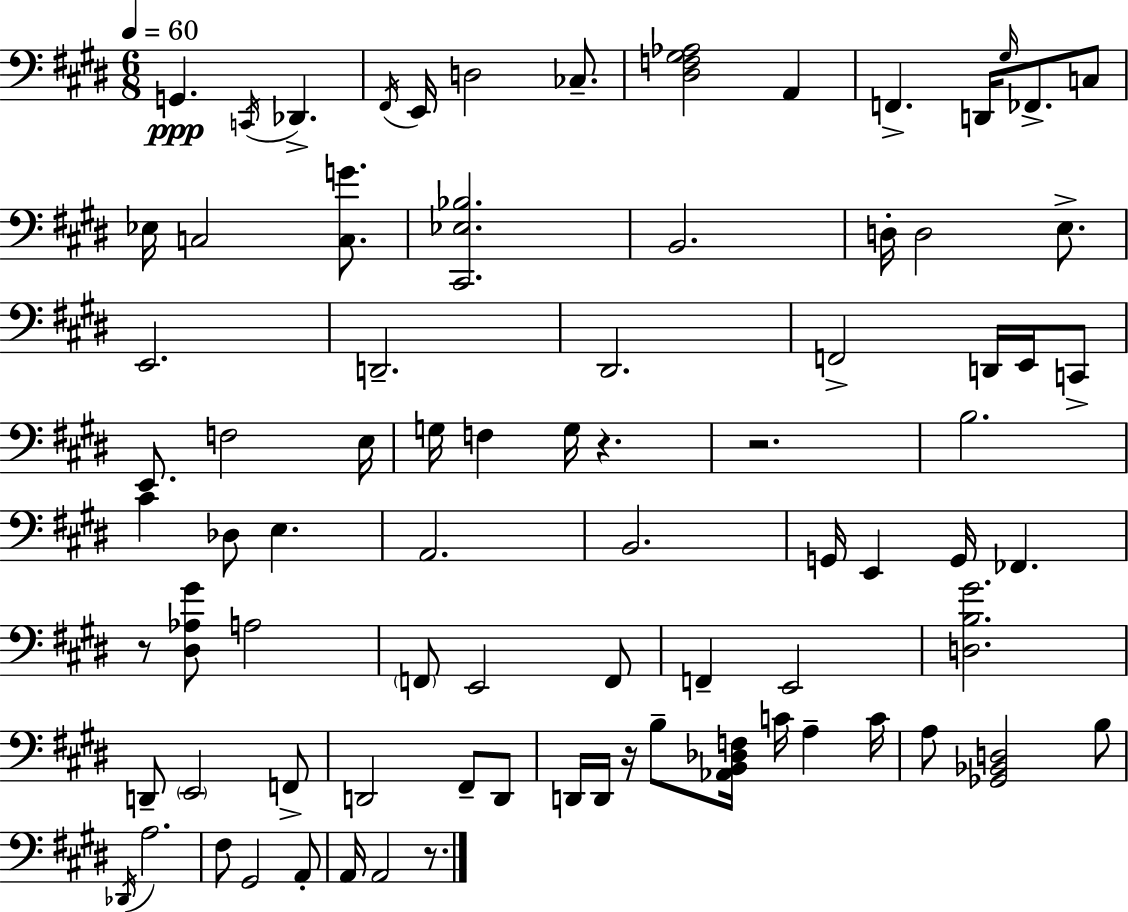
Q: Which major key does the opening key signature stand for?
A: E major